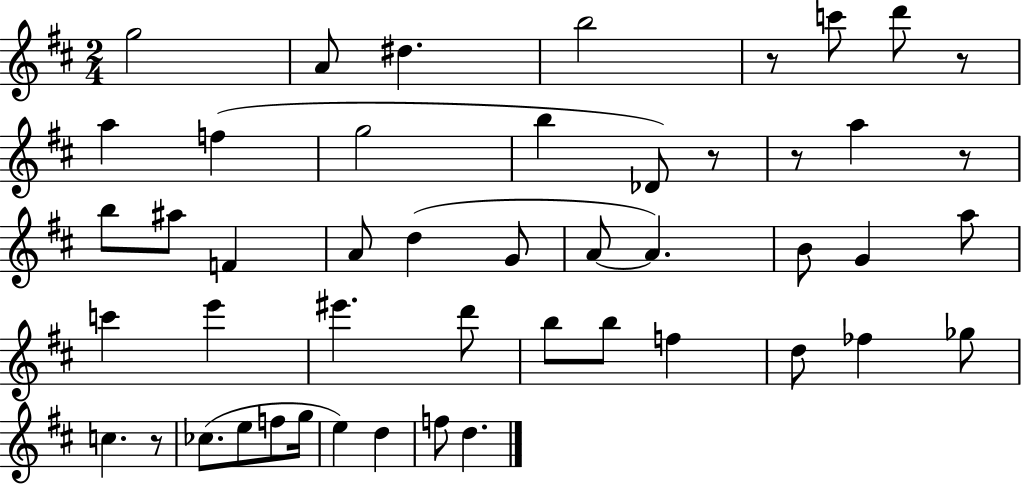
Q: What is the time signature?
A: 2/4